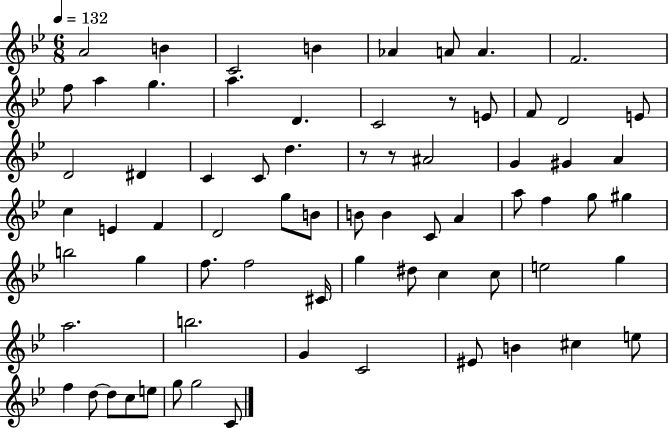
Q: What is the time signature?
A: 6/8